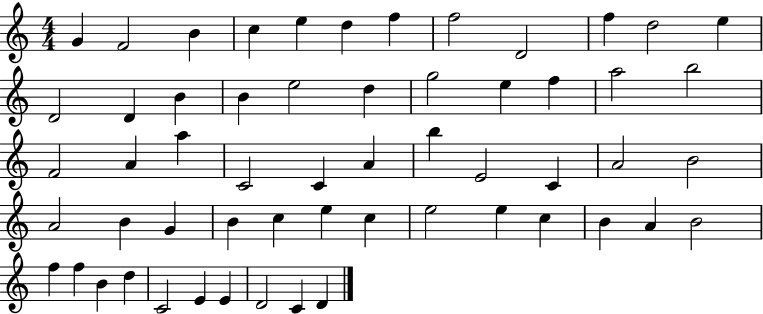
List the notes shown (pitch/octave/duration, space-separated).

G4/q F4/h B4/q C5/q E5/q D5/q F5/q F5/h D4/h F5/q D5/h E5/q D4/h D4/q B4/q B4/q E5/h D5/q G5/h E5/q F5/q A5/h B5/h F4/h A4/q A5/q C4/h C4/q A4/q B5/q E4/h C4/q A4/h B4/h A4/h B4/q G4/q B4/q C5/q E5/q C5/q E5/h E5/q C5/q B4/q A4/q B4/h F5/q F5/q B4/q D5/q C4/h E4/q E4/q D4/h C4/q D4/q